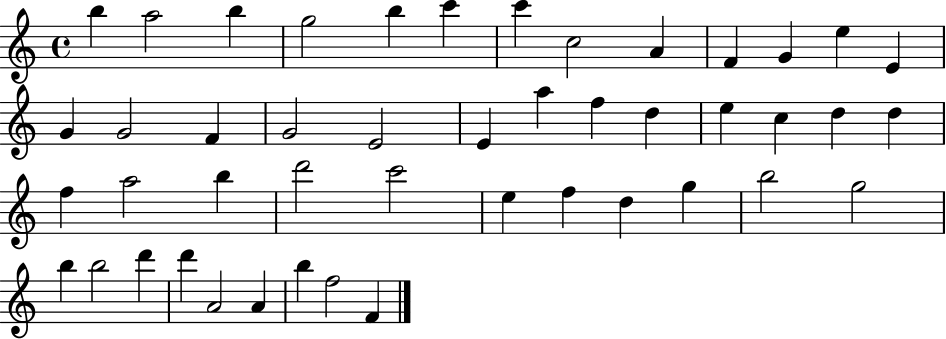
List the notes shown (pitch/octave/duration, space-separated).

B5/q A5/h B5/q G5/h B5/q C6/q C6/q C5/h A4/q F4/q G4/q E5/q E4/q G4/q G4/h F4/q G4/h E4/h E4/q A5/q F5/q D5/q E5/q C5/q D5/q D5/q F5/q A5/h B5/q D6/h C6/h E5/q F5/q D5/q G5/q B5/h G5/h B5/q B5/h D6/q D6/q A4/h A4/q B5/q F5/h F4/q